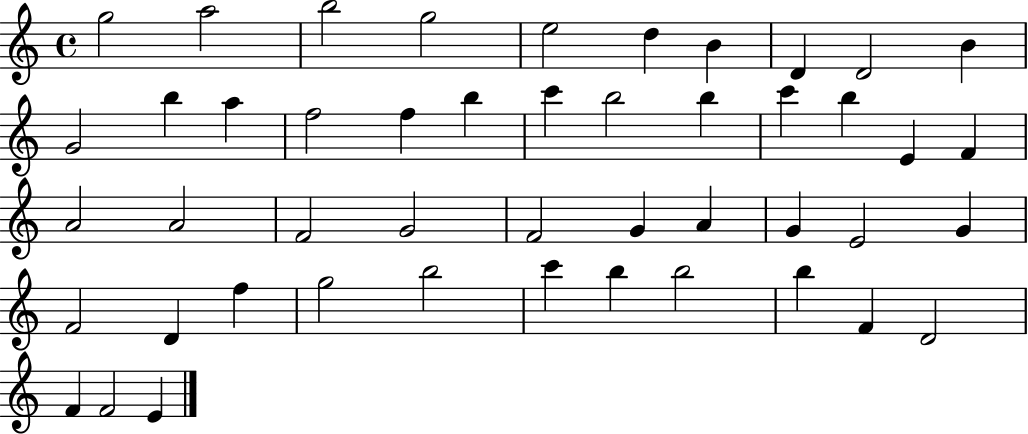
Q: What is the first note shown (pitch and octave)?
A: G5